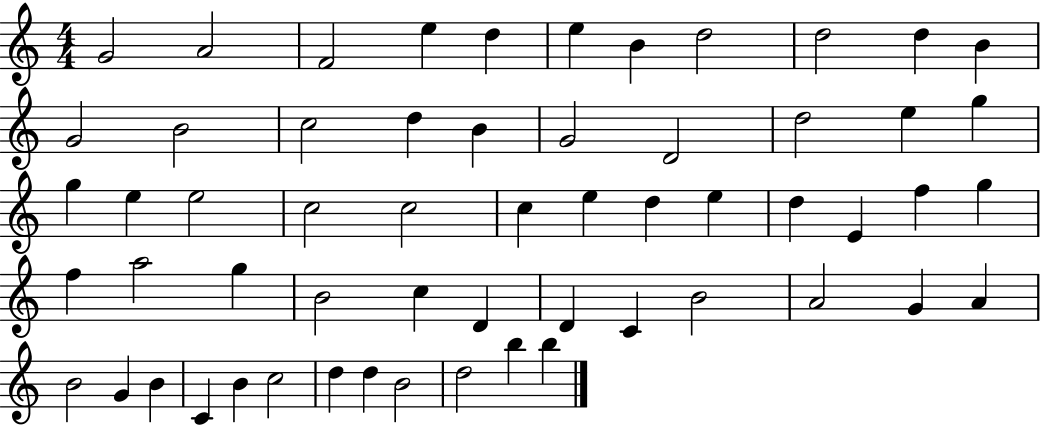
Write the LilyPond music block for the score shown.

{
  \clef treble
  \numericTimeSignature
  \time 4/4
  \key c \major
  g'2 a'2 | f'2 e''4 d''4 | e''4 b'4 d''2 | d''2 d''4 b'4 | \break g'2 b'2 | c''2 d''4 b'4 | g'2 d'2 | d''2 e''4 g''4 | \break g''4 e''4 e''2 | c''2 c''2 | c''4 e''4 d''4 e''4 | d''4 e'4 f''4 g''4 | \break f''4 a''2 g''4 | b'2 c''4 d'4 | d'4 c'4 b'2 | a'2 g'4 a'4 | \break b'2 g'4 b'4 | c'4 b'4 c''2 | d''4 d''4 b'2 | d''2 b''4 b''4 | \break \bar "|."
}